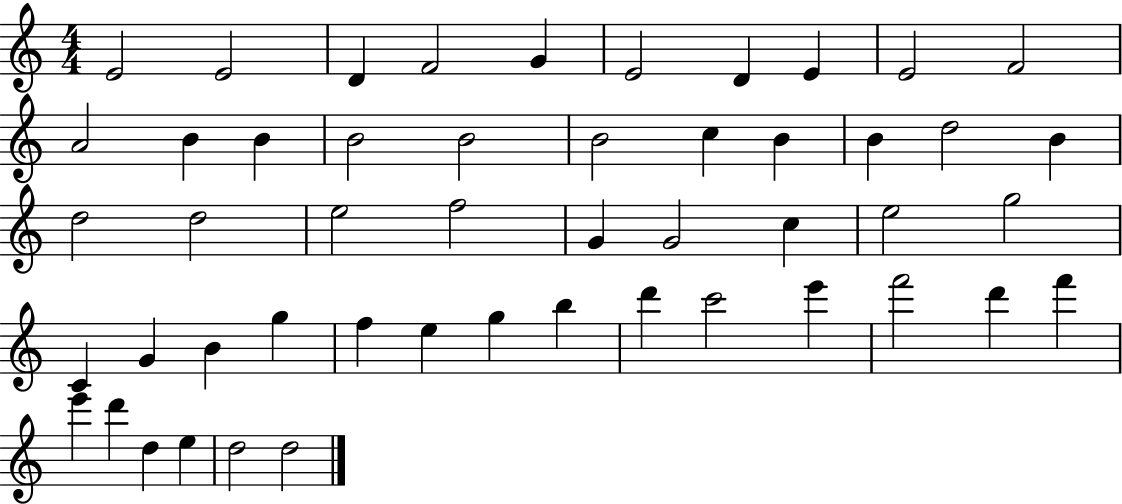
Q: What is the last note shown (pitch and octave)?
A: D5